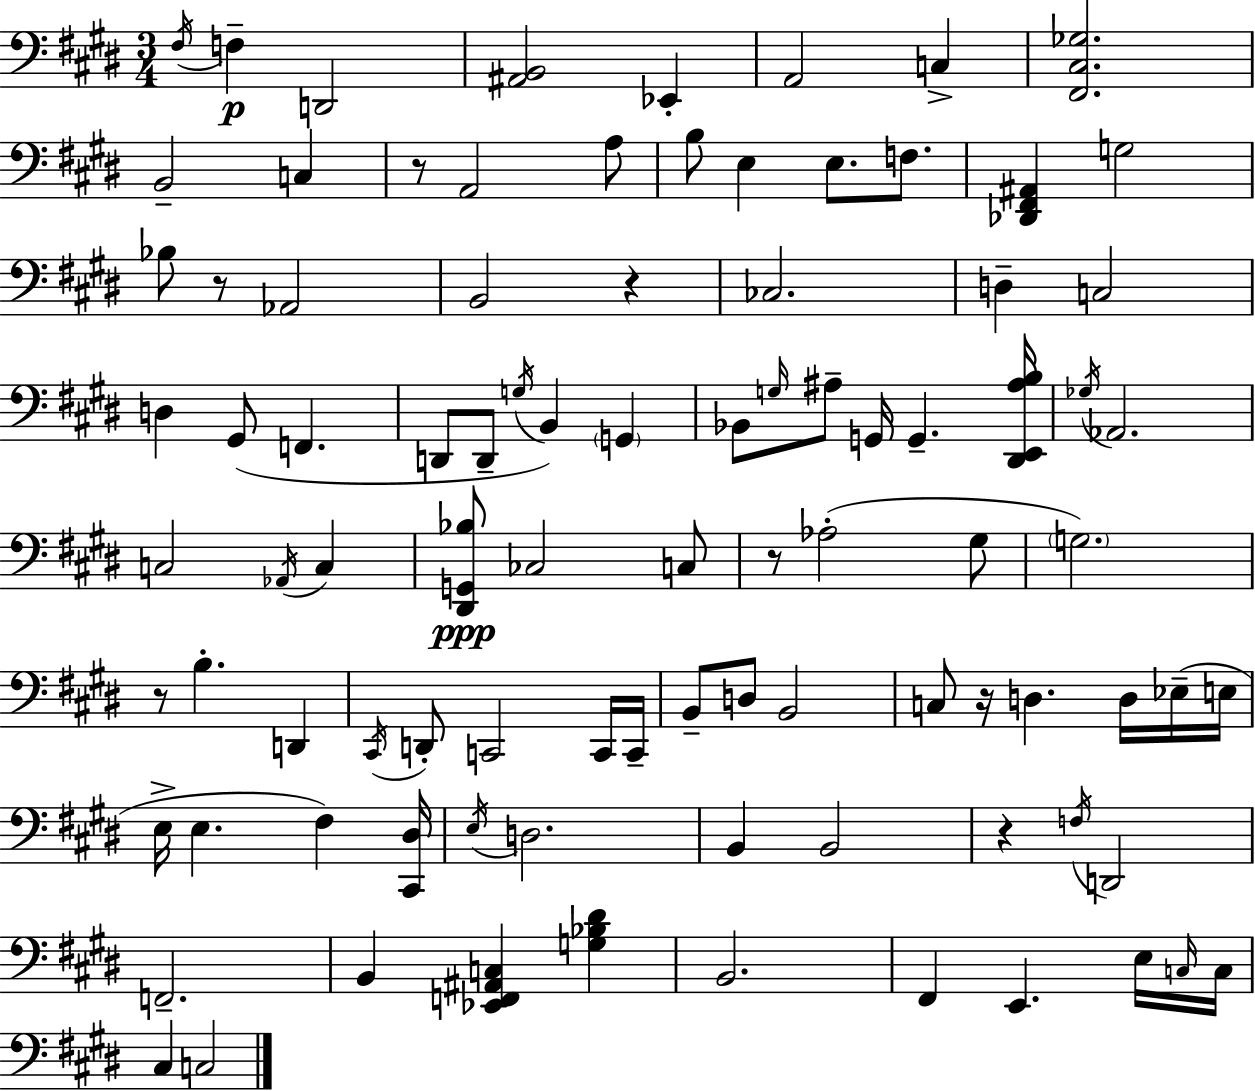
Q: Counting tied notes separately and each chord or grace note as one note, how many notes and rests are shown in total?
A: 93